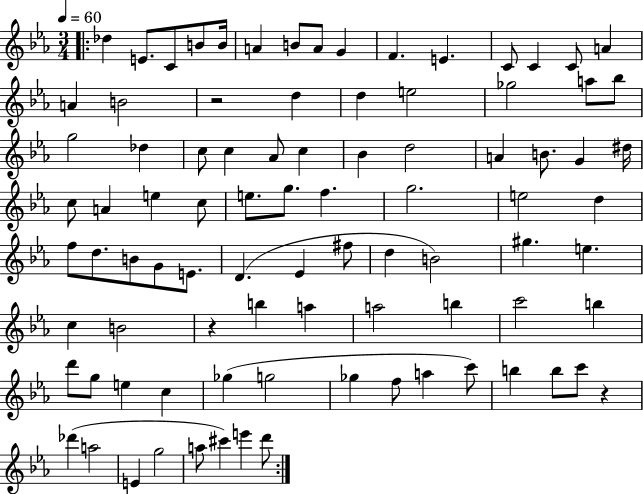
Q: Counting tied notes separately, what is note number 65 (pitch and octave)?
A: B5